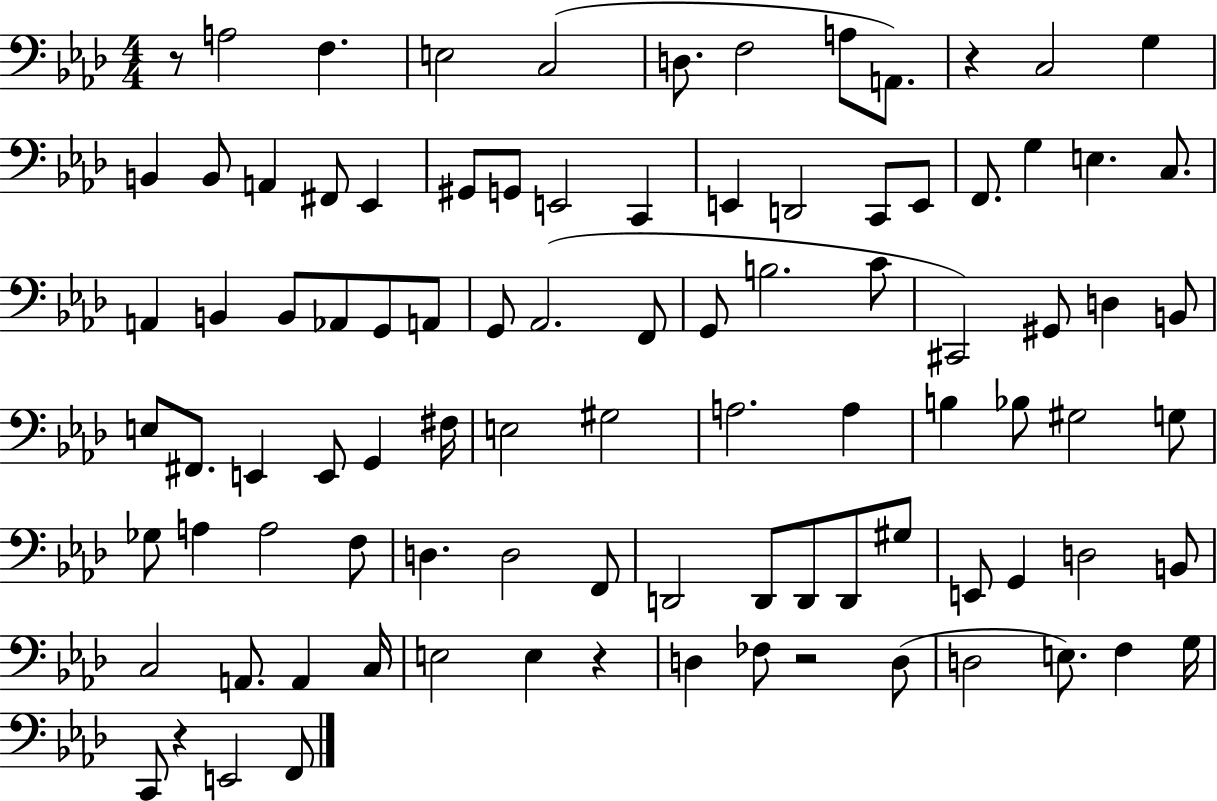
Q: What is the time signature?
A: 4/4